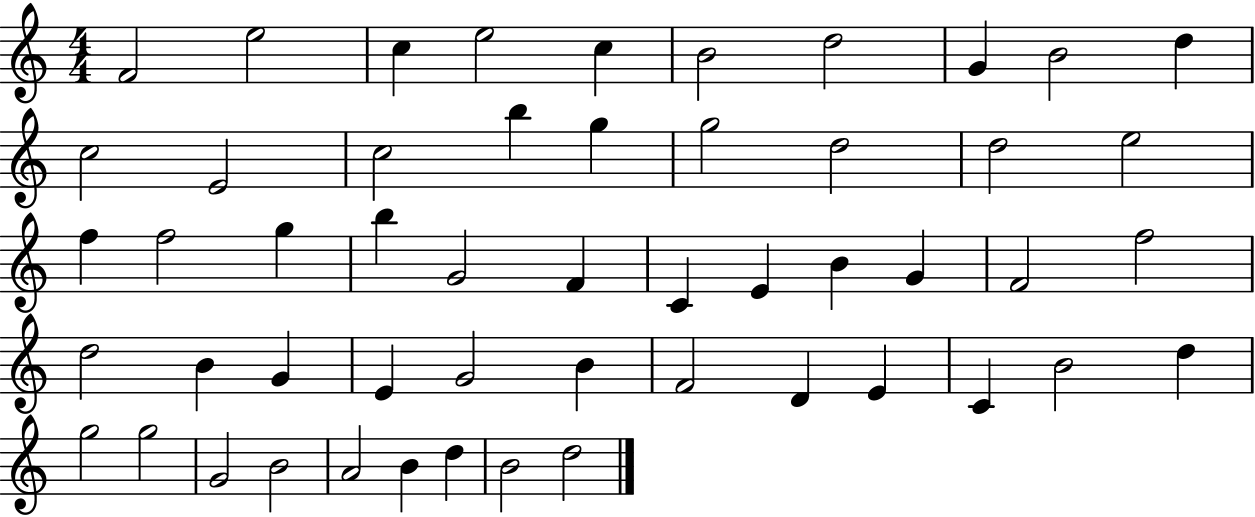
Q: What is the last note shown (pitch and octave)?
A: D5